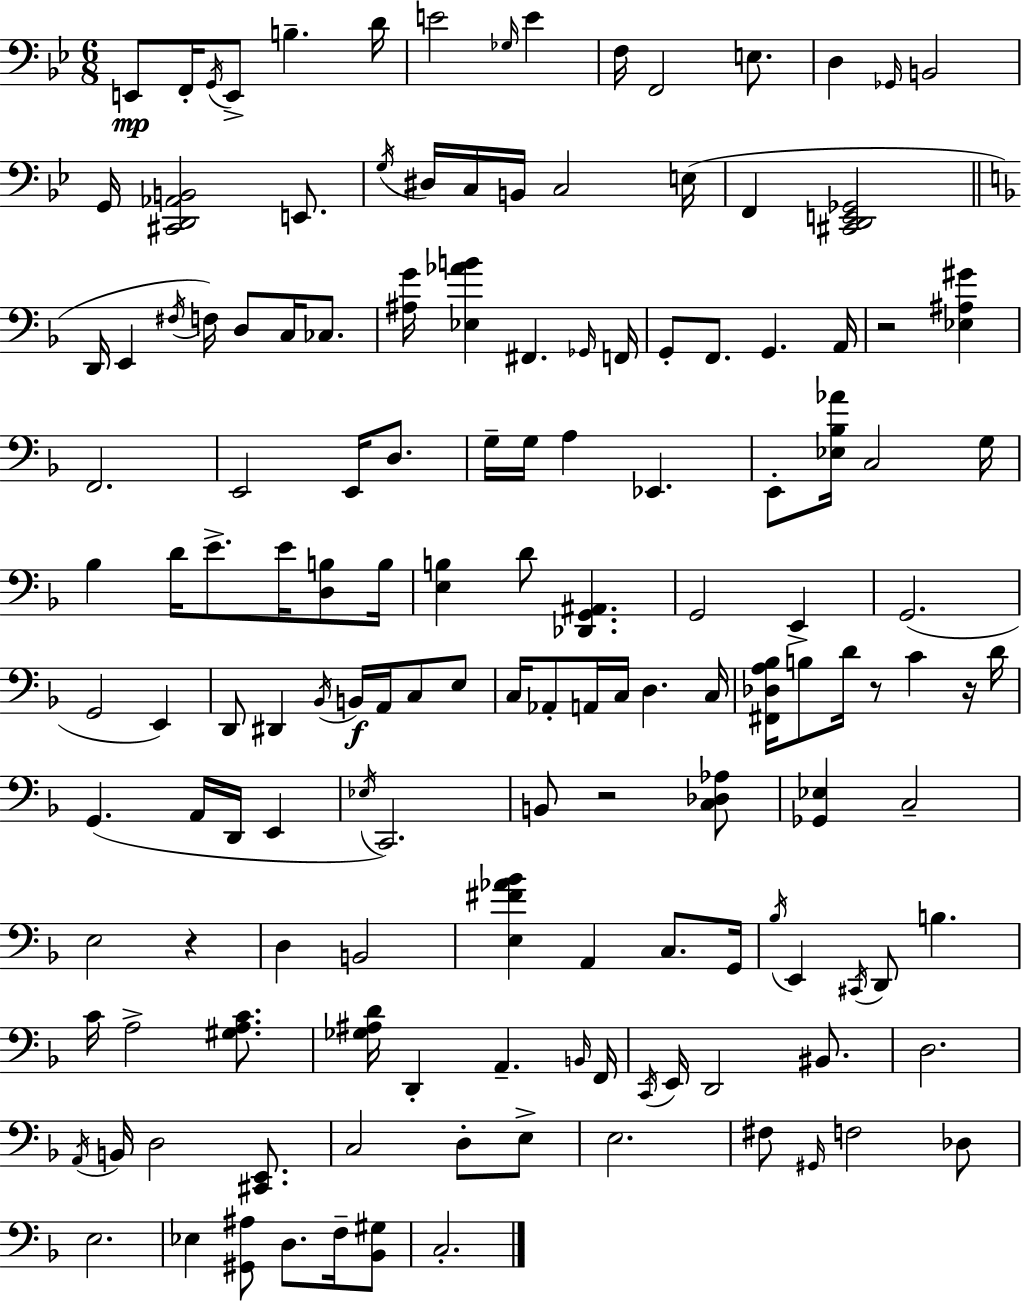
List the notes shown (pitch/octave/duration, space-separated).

E2/e F2/s {G2/s} E2/e B3/q. D4/s E4/h {Gb3/s} E4/q F3/s F2/h E3/e. D3/q {Gb2/s} B2/h G2/s [C#2,D2,Ab2,B2]/h E2/e. {G3/s} D#3/s C3/s B2/s C3/h E3/s F2/q [C#2,D2,E2,Gb2]/h D2/s E2/q {F#3/s} F3/s D3/e C3/s Cb3/e. [A#3,G4]/s [Eb3,Ab4,B4]/q F#2/q. {Gb2/s} F2/s G2/e F2/e. G2/q. A2/s R/h [Eb3,A#3,G#4]/q F2/h. E2/h E2/s D3/e. G3/s G3/s A3/q Eb2/q. E2/e [Eb3,Bb3,Ab4]/s C3/h G3/s Bb3/q D4/s E4/e. E4/s [D3,B3]/e B3/s [E3,B3]/q D4/e [Db2,G2,A#2]/q. G2/h E2/q G2/h. G2/h E2/q D2/e D#2/q {Bb2/s} B2/s A2/s C3/e E3/e C3/s Ab2/e A2/s C3/s D3/q. C3/s [F#2,Db3,A3,Bb3]/s B3/e D4/s R/e C4/q R/s D4/s G2/q. A2/s D2/s E2/q {Eb3/s} C2/h. B2/e R/h [C3,Db3,Ab3]/e [Gb2,Eb3]/q C3/h E3/h R/q D3/q B2/h [E3,F#4,Ab4,Bb4]/q A2/q C3/e. G2/s {Bb3/s} E2/q {C#2/s} D2/e B3/q. C4/s A3/h [G#3,A3,C4]/e. [Gb3,A#3,D4]/s D2/q A2/q. {B2/s} F2/s {C2/s} E2/s D2/h B#2/e. D3/h. {A2/s} B2/s D3/h [C#2,E2]/e. C3/h D3/e E3/e E3/h. F#3/e {G#2/s} F3/h Db3/e E3/h. Eb3/q [G#2,A#3]/e D3/e. F3/s [Bb2,G#3]/e C3/h.